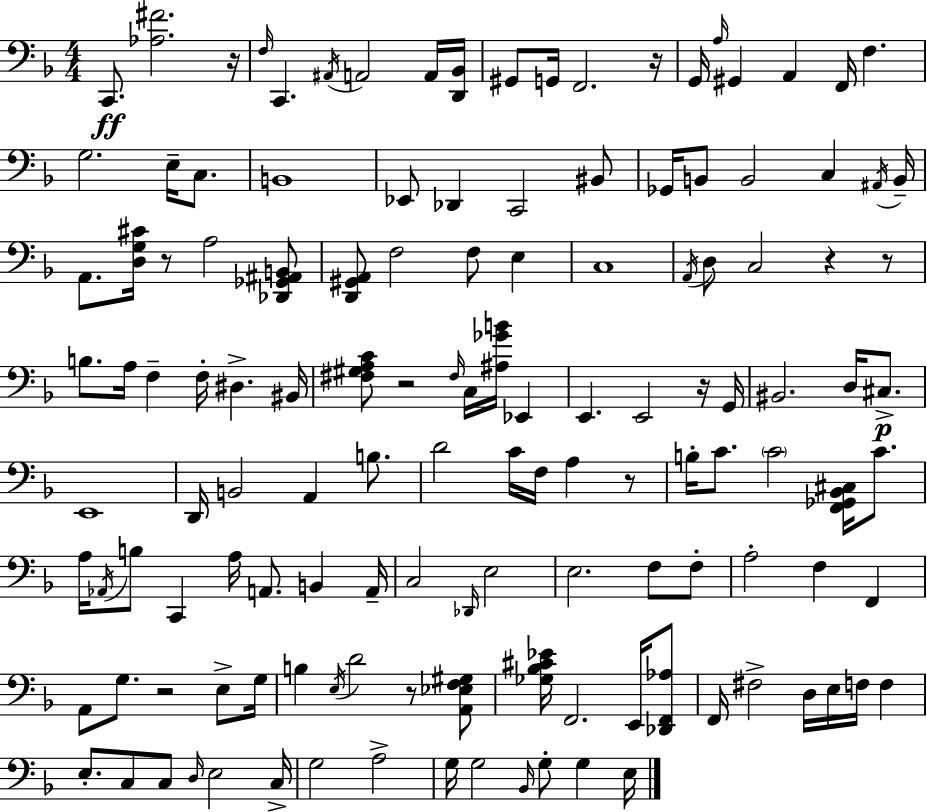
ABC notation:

X:1
T:
M:4/4
L:1/8
K:F clef=bass
!ff!C,,3/2 [_A,^F]6 z/2 | {F,/2} C,,3 {/^A,,/2} =A,,4 =A,,/2 [D,,B,,]/2 | ^G,, =G,,/2 F,,6 z/2 | G,,/2 {A,/2} ^G,,2 A,,2 F,,/2 F,3 |
G,6 !tenuto!E,/2 C,3/2 | =B,,8 | _E,, _D,,2 C,,4 ^B,, | _G,,/2 =B,, =B,,4 C,2 {/^A,,/2} !tenuto!=B,,/2 |
A,,3/2 [D,G,^C]/2 z A,4 [_D,,_G,,^A,,=B,,] | [D,,^G,,A,,] F,4 F, E,2 | C,8 | {/A,,/2} D, C,4 z2 z |
=B,3/2 A,/2 !tenuto!F,2 .F,/2 !accent!^D,3 ^B,,/2 | [^F,^G,A,C] z4 {^F,/2} C,/2 [^A,_G=B]/2 _E,,2 | E,,3 E,,4 z/2 G,,/2 | ^B,,6 D,/2 !p!!accent!^C,3/2 |
E,,8 | D,,/2 =B,,4 A,,2 =B,3/2 | D4 C/2 F,/2 A,2 z | .=B,/2 C3/2 C4 [F,,_G,,_B,,^C,]/2 =C3/2 |
A,/2 {/_A,,/2} =B, C,,2 =A,/2 =A,,3/2 =B,,2 !tenuto!=A,,/2 | C,4 {_D,,/2} E,4 | E,6 F, .F, | .A,4 F,2 F,,2 |
A,, G,3/2 z4 !accent!E, G,/2 | =B,2 {/E,/2} D4 z [A,,_E,F,^G,] | [_G,B,^C_E]/2 F,,6 =E,,/2 [_D,,F,,_A,] | F,,/2 !accent!^F,4 D,/2 E,/2 =F,/2 =F,2 |
.E,3/2 C, C, {D,/2} E,4 !accent!C,/2 | G,4 !accent!A,4 | G,/2 G,4 {B,,/2} .G, G,2 E,/2 |]